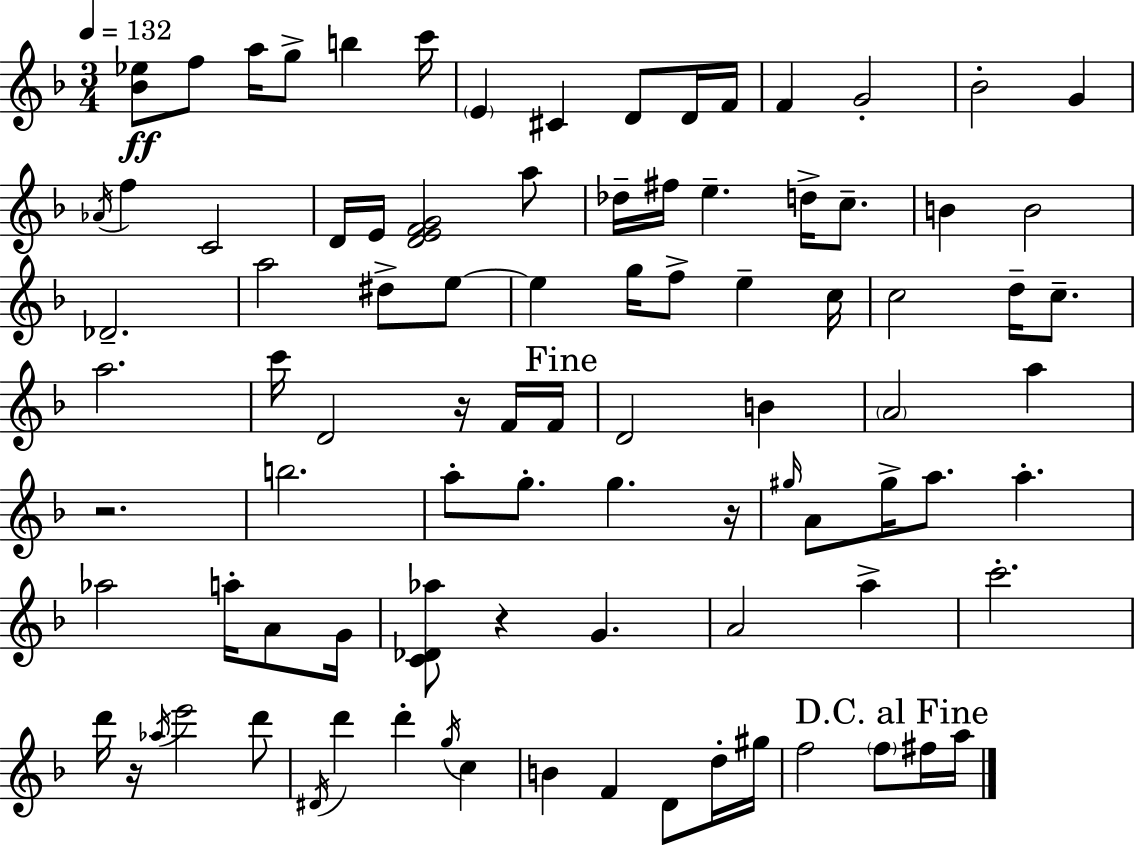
[Bb4,Eb5]/e F5/e A5/s G5/e B5/q C6/s E4/q C#4/q D4/e D4/s F4/s F4/q G4/h Bb4/h G4/q {Ab4/s} F5/q C4/h D4/s E4/s [D4,E4,F4,G4]/h A5/e Db5/s F#5/s E5/q. D5/s C5/e. B4/q B4/h Db4/h. A5/h D#5/e E5/e E5/q G5/s F5/e E5/q C5/s C5/h D5/s C5/e. A5/h. C6/s D4/h R/s F4/s F4/s D4/h B4/q A4/h A5/q R/h. B5/h. A5/e G5/e. G5/q. R/s {G#5/s} A4/e G#5/s A5/e. A5/q. Ab5/h A5/s A4/e G4/s [C4,Db4,Ab5]/e R/q G4/q. A4/h A5/q C6/h. D6/s R/s {Ab5/s} E6/h D6/e {D#4/s} D6/q D6/q {G5/s} C5/q B4/q F4/q D4/e D5/s G#5/s F5/h F5/e F#5/s A5/s